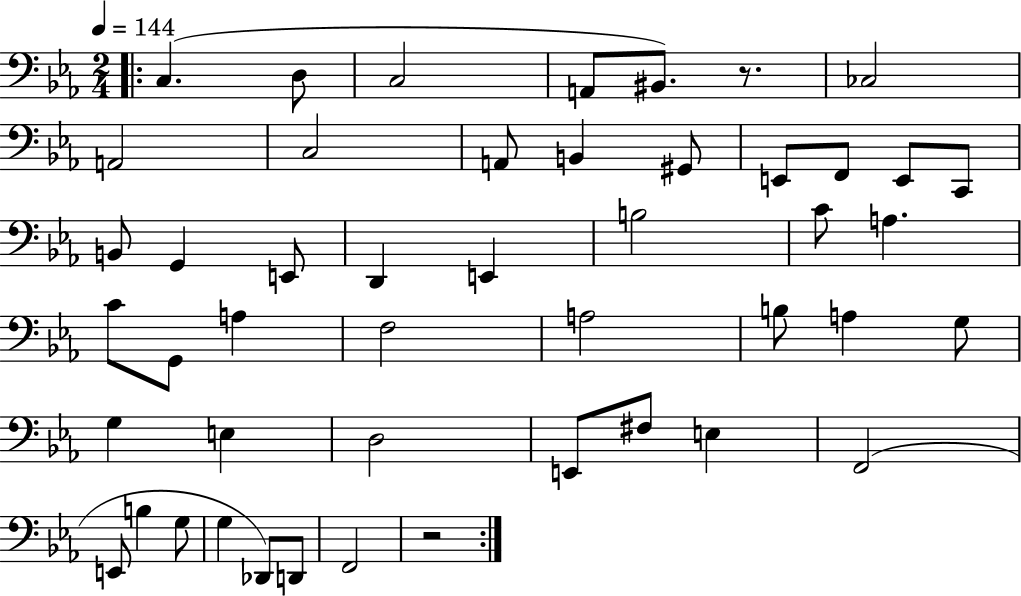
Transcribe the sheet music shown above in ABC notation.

X:1
T:
M:2/4
L:1/8
Q:1/4=144
K:Eb clef=bass
|: (C,3 D, | C,4 | =A,, ^B,,3/2) z3/2 | _C,4 |
=A,,4 | C,4 | =A,, =B,,2 ^G,, | =E,, F,, =E,, C,, |
=B,, G,,2 =E,, | D,,2 =E,,2 | =B,4 | C =A,3 |
C G,, =A,2 | F,4 | =A,4 | =B, =A,2 G, |
G,2 =E,2 | D,4 | =E,, ^F, =E,2 | (F,,4 |
=E,, =B,2 G, | G,2 _D,,) =D,, | F,,4 | z4 :|